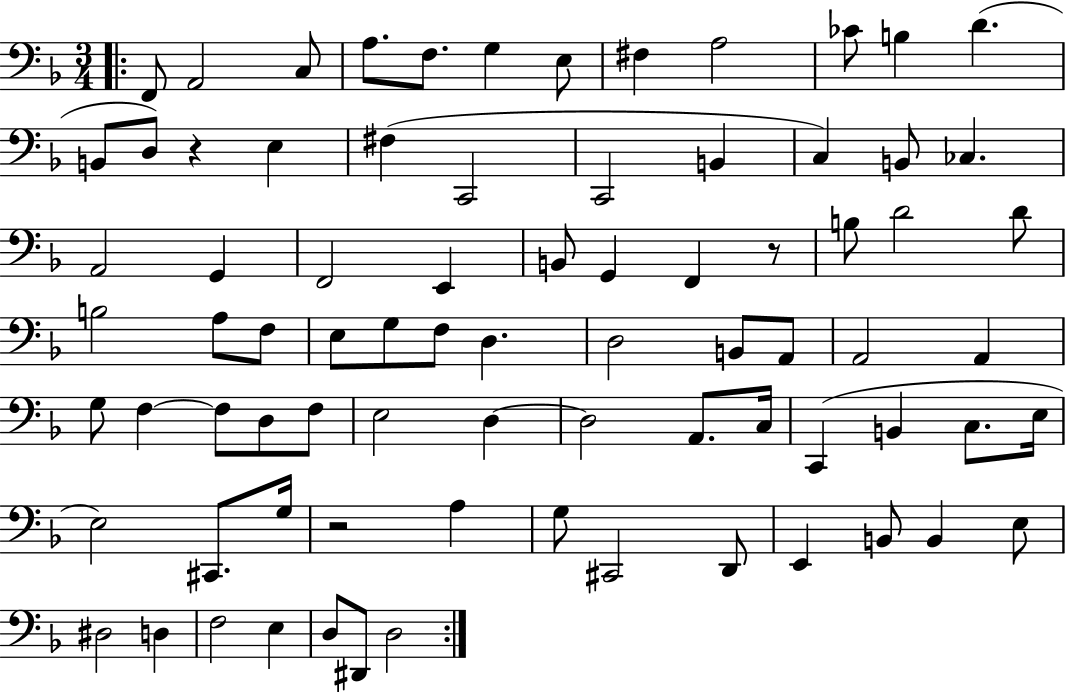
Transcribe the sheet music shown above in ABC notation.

X:1
T:
M:3/4
L:1/8
K:F clef=bass
|: F,, A,,4 C, | A,3/2 F,3/2 G,2 E, | ^F,2 A,4 | _C =B,2 (D3 |
=B,, D,) z2 E,2 | (^F,2 C,,4 | C,,4 =B,,2 | C,2) =B,, _C,3 |
A,,4 G,,2 | F,,4 E,,2 | =B,, G,,2 F,,2 z | =B, D4 D |
=B,4 A, F, | E, G, F, D,3 | D,4 =B,, A,, | A,,4 A,,2 |
G, F,2- F, D, F, | E,4 D,2- | D,4 A,,3/2 C,/2 | (C,,2 =B,,2 C,3/2 E,/2 |
E,4) ^C,,3/2 G,/2 | z4 A,2 | G, ^C,,4 D,, | E,,2 =B,, =B,,2 E, |
^D,4 =D,2 | F,4 E,2 | D, ^D,, =D,4 :|